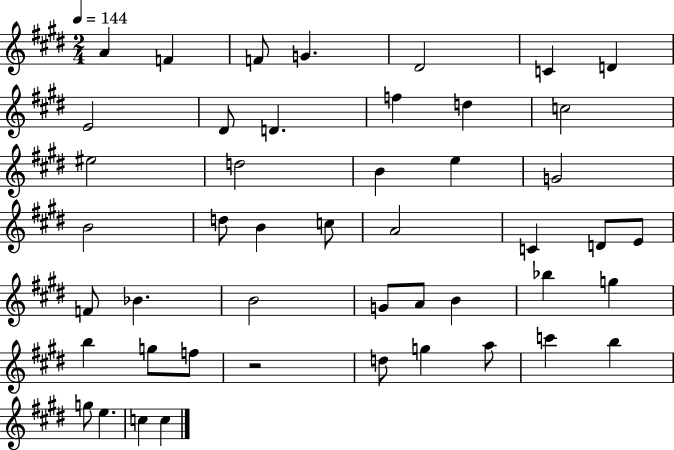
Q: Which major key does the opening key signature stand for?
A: E major